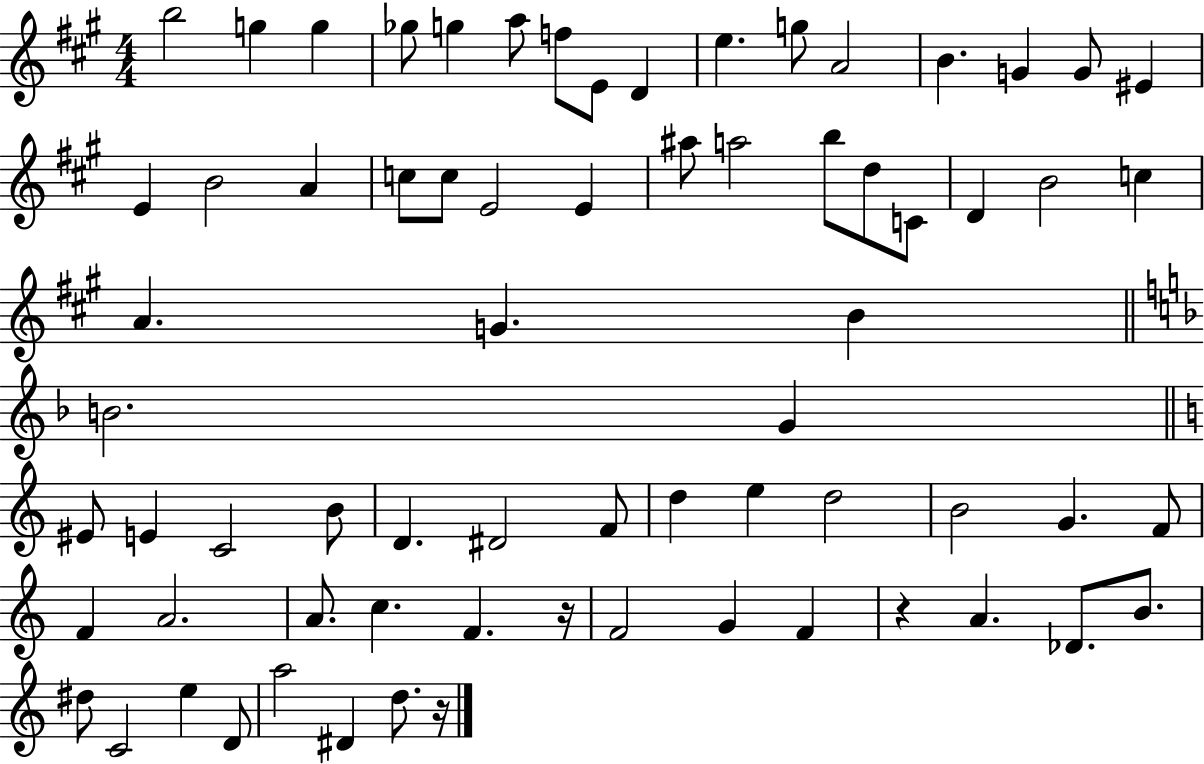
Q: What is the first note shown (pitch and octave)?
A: B5